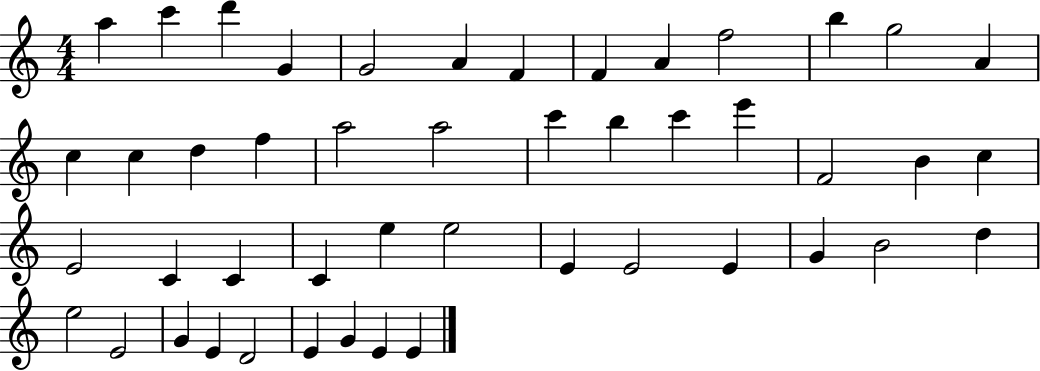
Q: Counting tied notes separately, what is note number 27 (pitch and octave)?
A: E4